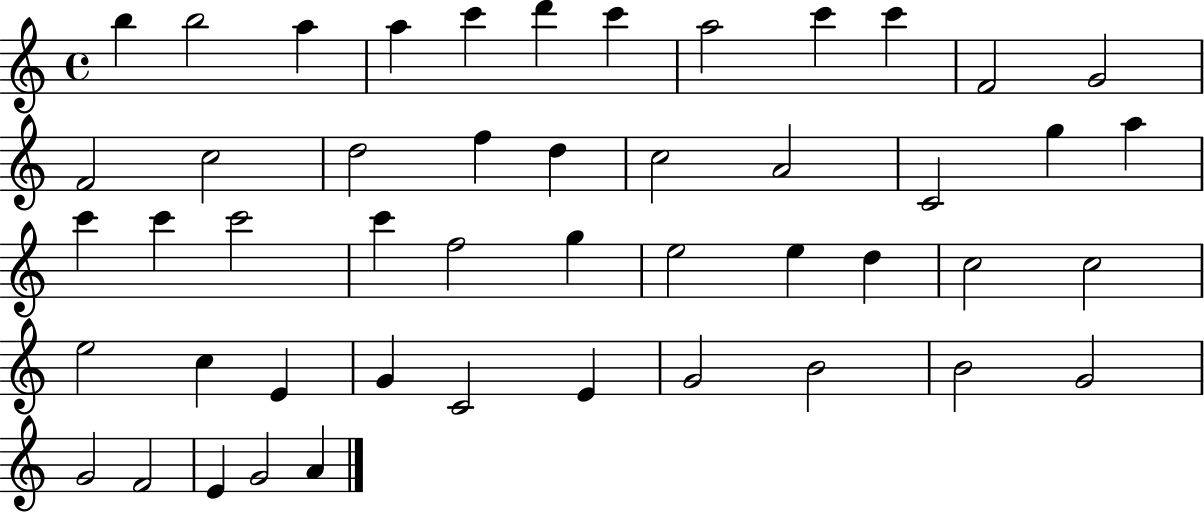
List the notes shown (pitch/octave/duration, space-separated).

B5/q B5/h A5/q A5/q C6/q D6/q C6/q A5/h C6/q C6/q F4/h G4/h F4/h C5/h D5/h F5/q D5/q C5/h A4/h C4/h G5/q A5/q C6/q C6/q C6/h C6/q F5/h G5/q E5/h E5/q D5/q C5/h C5/h E5/h C5/q E4/q G4/q C4/h E4/q G4/h B4/h B4/h G4/h G4/h F4/h E4/q G4/h A4/q